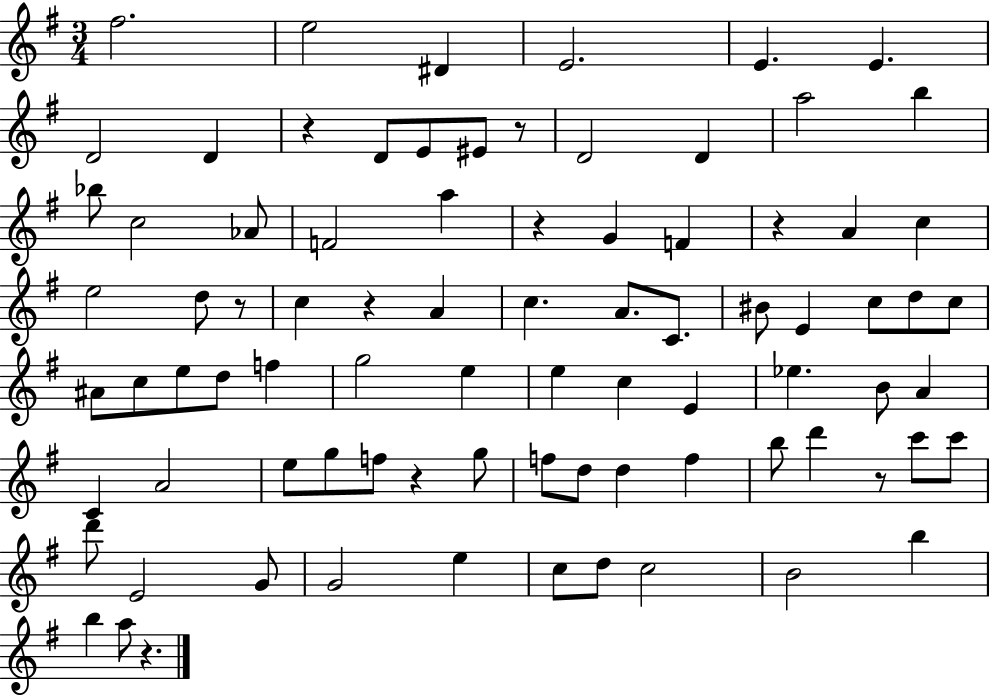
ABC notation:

X:1
T:
M:3/4
L:1/8
K:G
f6 | e4 ^D2 | E6 | E3 E3 |
D4 D2 | z2 D E ^E z | D4 D2 | a4 b2 |
_b c4 _A | =F4 a2 | z2 G2 =F2 | z2 A2 c2 |
e4 d z | c2 z2 A2 | c3 A3/2 C3/2 | ^B E2 c d c |
^A c e d =f2 | g4 e2 | e2 c2 E2 | _e3 B A2 |
C2 A4 | e g =f z2 g | =f d d2 =f2 | b d'2 z c' c' |
d' E4 G | G4 e2 | c d c4 | B4 b2 |
b2 a z3 |]